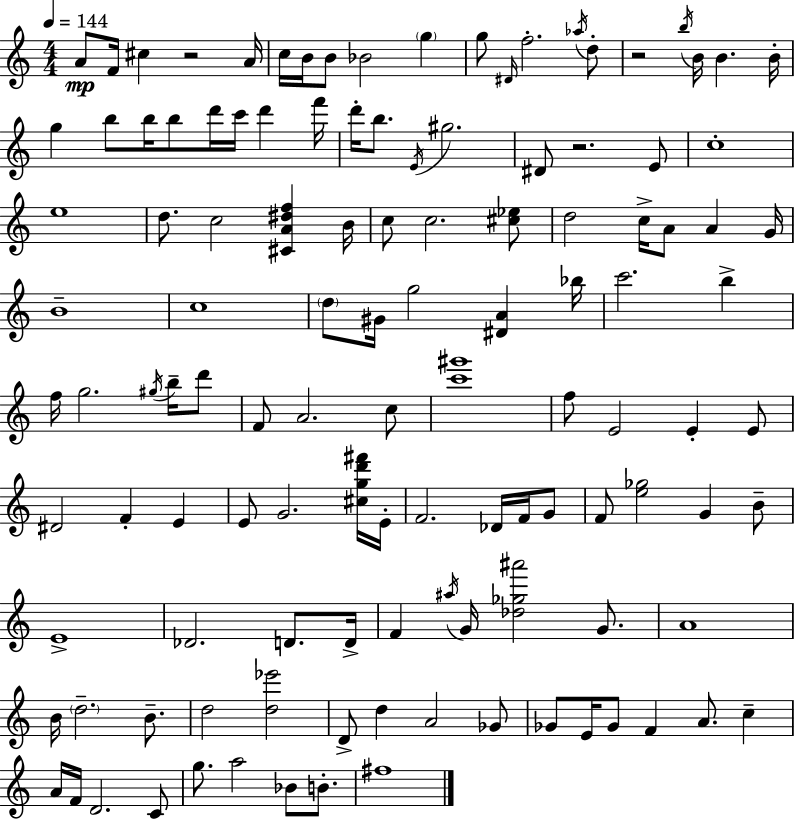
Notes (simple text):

A4/e F4/s C#5/q R/h A4/s C5/s B4/s B4/e Bb4/h G5/q G5/e {D#4/s} F5/h. {Ab5/s} D5/e R/h {B5/s} B4/s B4/q. B4/s G5/q B5/e B5/s B5/e D6/s C6/s D6/q F6/s D6/s B5/e. {E4/s} G#5/h. D#4/e R/h. E4/e C5/w E5/w D5/e. C5/h [C#4,A4,D#5,F5]/q B4/s C5/e C5/h. [C#5,Eb5]/e D5/h C5/s A4/e A4/q G4/s B4/w C5/w D5/e G#4/s G5/h [D#4,A4]/q Bb5/s C6/h. B5/q F5/s G5/h. {G#5/s} B5/s D6/e F4/e A4/h. C5/e [C6,G#6]/w F5/e E4/h E4/q E4/e D#4/h F4/q E4/q E4/e G4/h. [C#5,G5,D6,F#6]/s E4/s F4/h. Db4/s F4/s G4/e F4/e [E5,Gb5]/h G4/q B4/e E4/w Db4/h. D4/e. D4/s F4/q {A#5/s} G4/s [Db5,Gb5,A#6]/h G4/e. A4/w B4/s D5/h. B4/e. D5/h [D5,Eb6]/h D4/e D5/q A4/h Gb4/e Gb4/e E4/s Gb4/e F4/q A4/e. C5/q A4/s F4/s D4/h. C4/e G5/e. A5/h Bb4/e B4/e. F#5/w